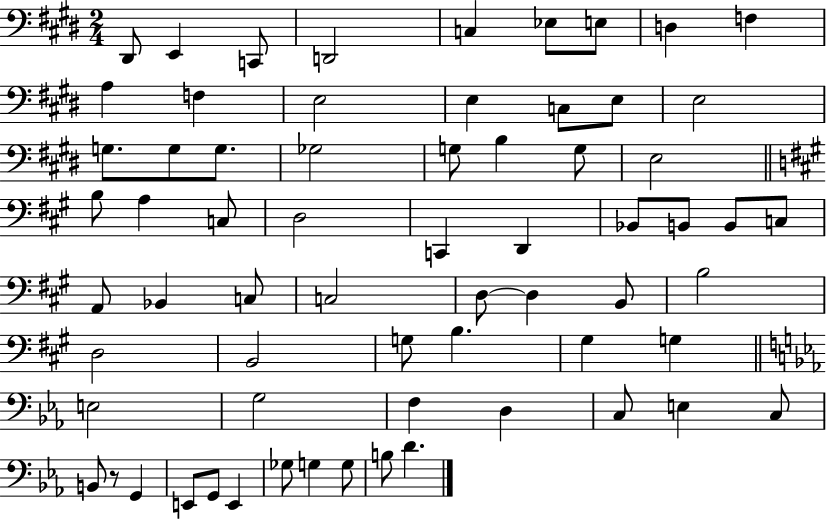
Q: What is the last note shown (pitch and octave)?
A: D4